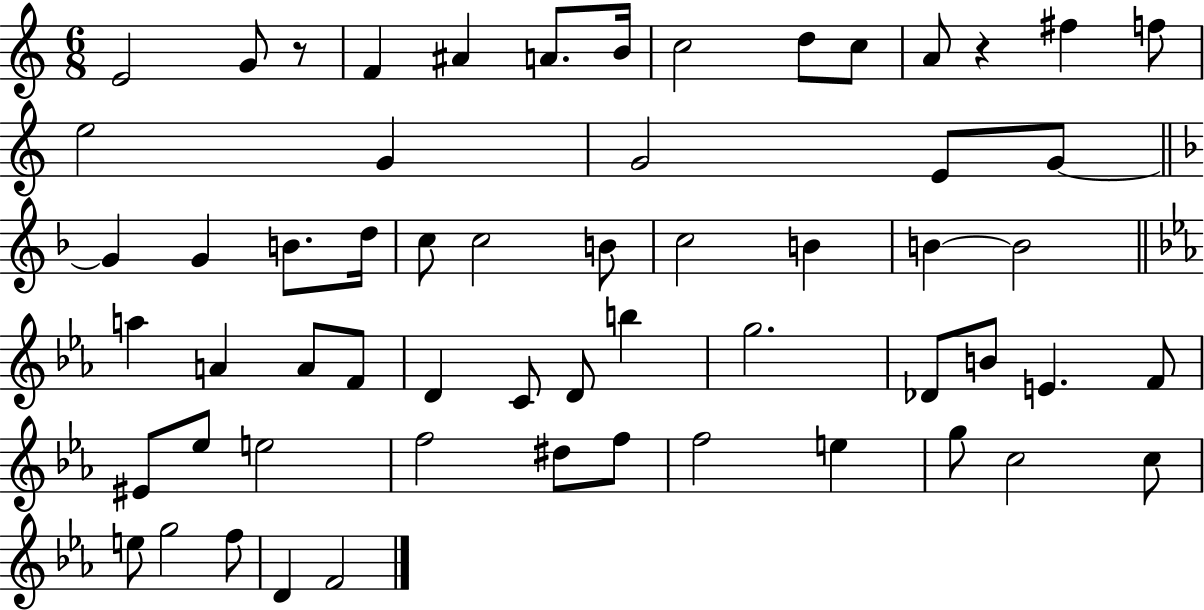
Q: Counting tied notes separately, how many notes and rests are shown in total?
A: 59